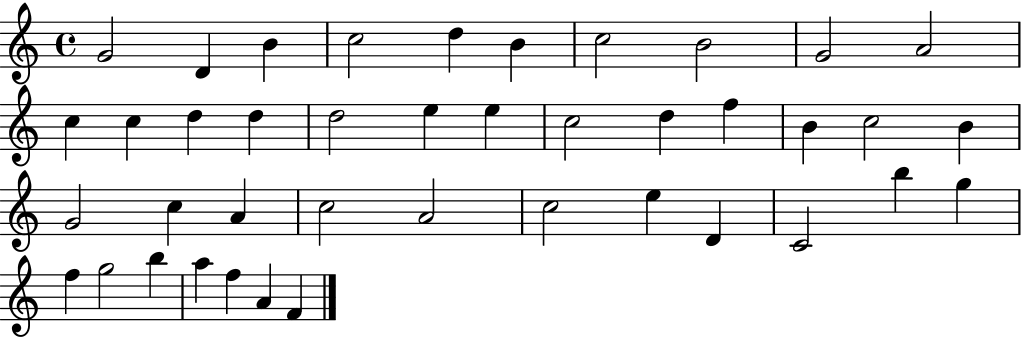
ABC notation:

X:1
T:
M:C
L:1/8
K:C
G4 D2 B2 | c4 d2 B2 | c4 B4 | G4 A4 |
c2 c2 d2 d2 | d4 e2 e2 | c4 d2 f2 | B2 c4 B2 |
G4 c2 A2 | c4 A4 | c4 e2 D2 | C4 b2 g2 |
f2 g4 b2 | a2 f2 A2 F2 |]